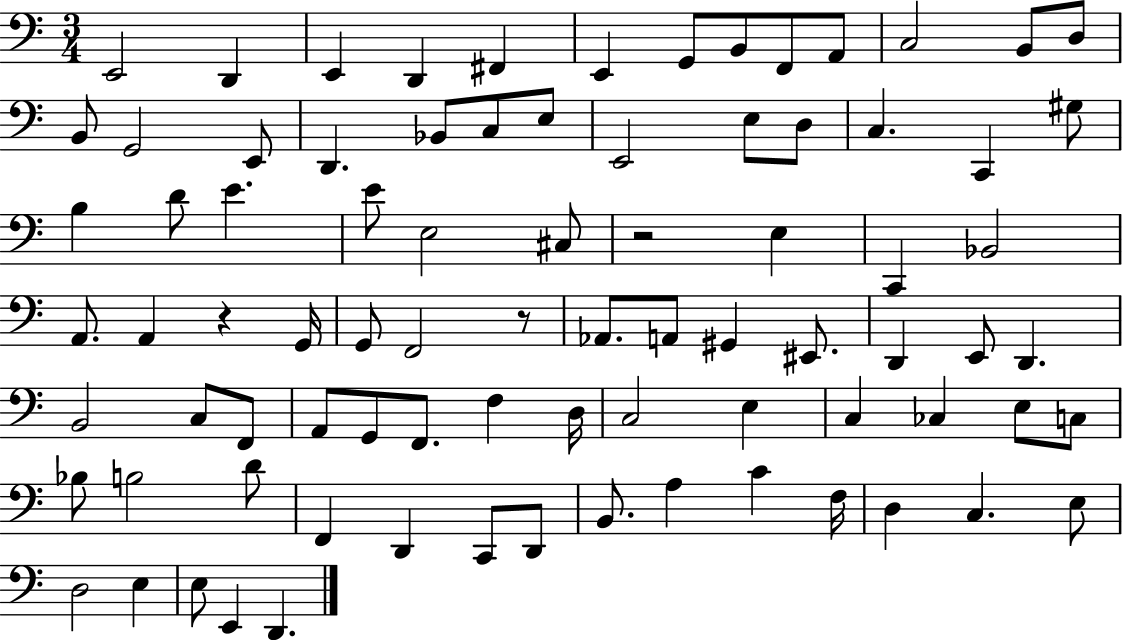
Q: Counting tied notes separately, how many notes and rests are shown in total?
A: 83